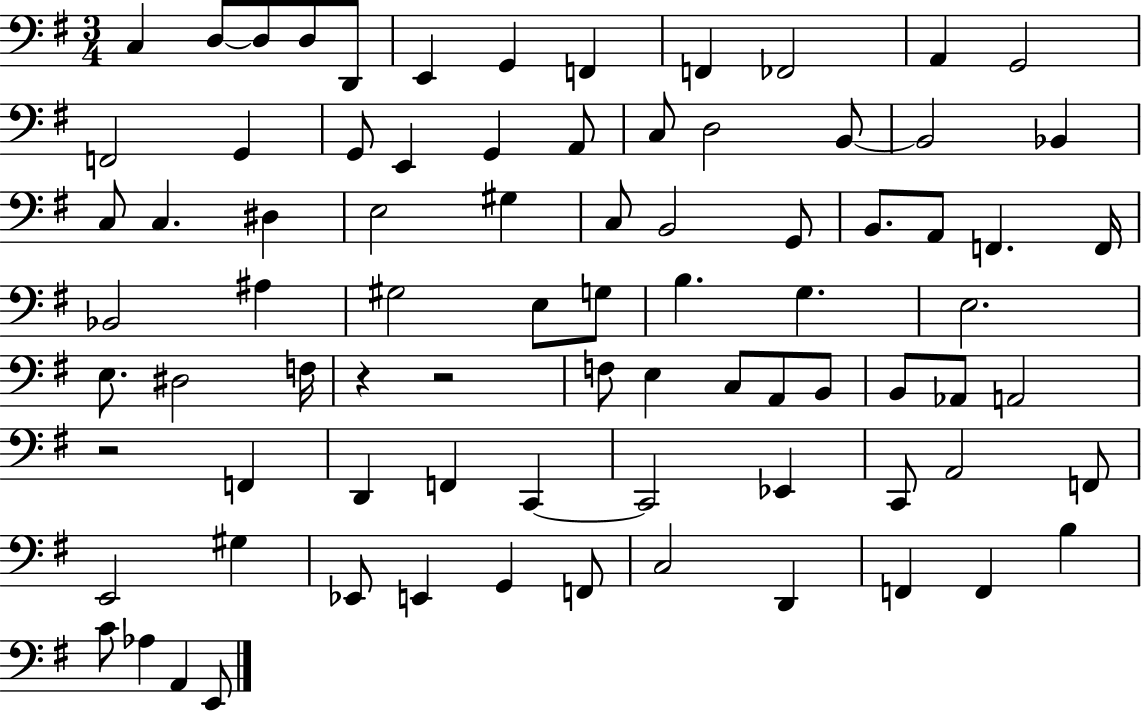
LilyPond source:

{
  \clef bass
  \numericTimeSignature
  \time 3/4
  \key g \major
  c4 d8~ d8 d8 d,8 | e,4 g,4 f,4 | f,4 fes,2 | a,4 g,2 | \break f,2 g,4 | g,8 e,4 g,4 a,8 | c8 d2 b,8~ | b,2 bes,4 | \break c8 c4. dis4 | e2 gis4 | c8 b,2 g,8 | b,8. a,8 f,4. f,16 | \break bes,2 ais4 | gis2 e8 g8 | b4. g4. | e2. | \break e8. dis2 f16 | r4 r2 | f8 e4 c8 a,8 b,8 | b,8 aes,8 a,2 | \break r2 f,4 | d,4 f,4 c,4~ | c,2 ees,4 | c,8 a,2 f,8 | \break e,2 gis4 | ees,8 e,4 g,4 f,8 | c2 d,4 | f,4 f,4 b4 | \break c'8 aes4 a,4 e,8 | \bar "|."
}